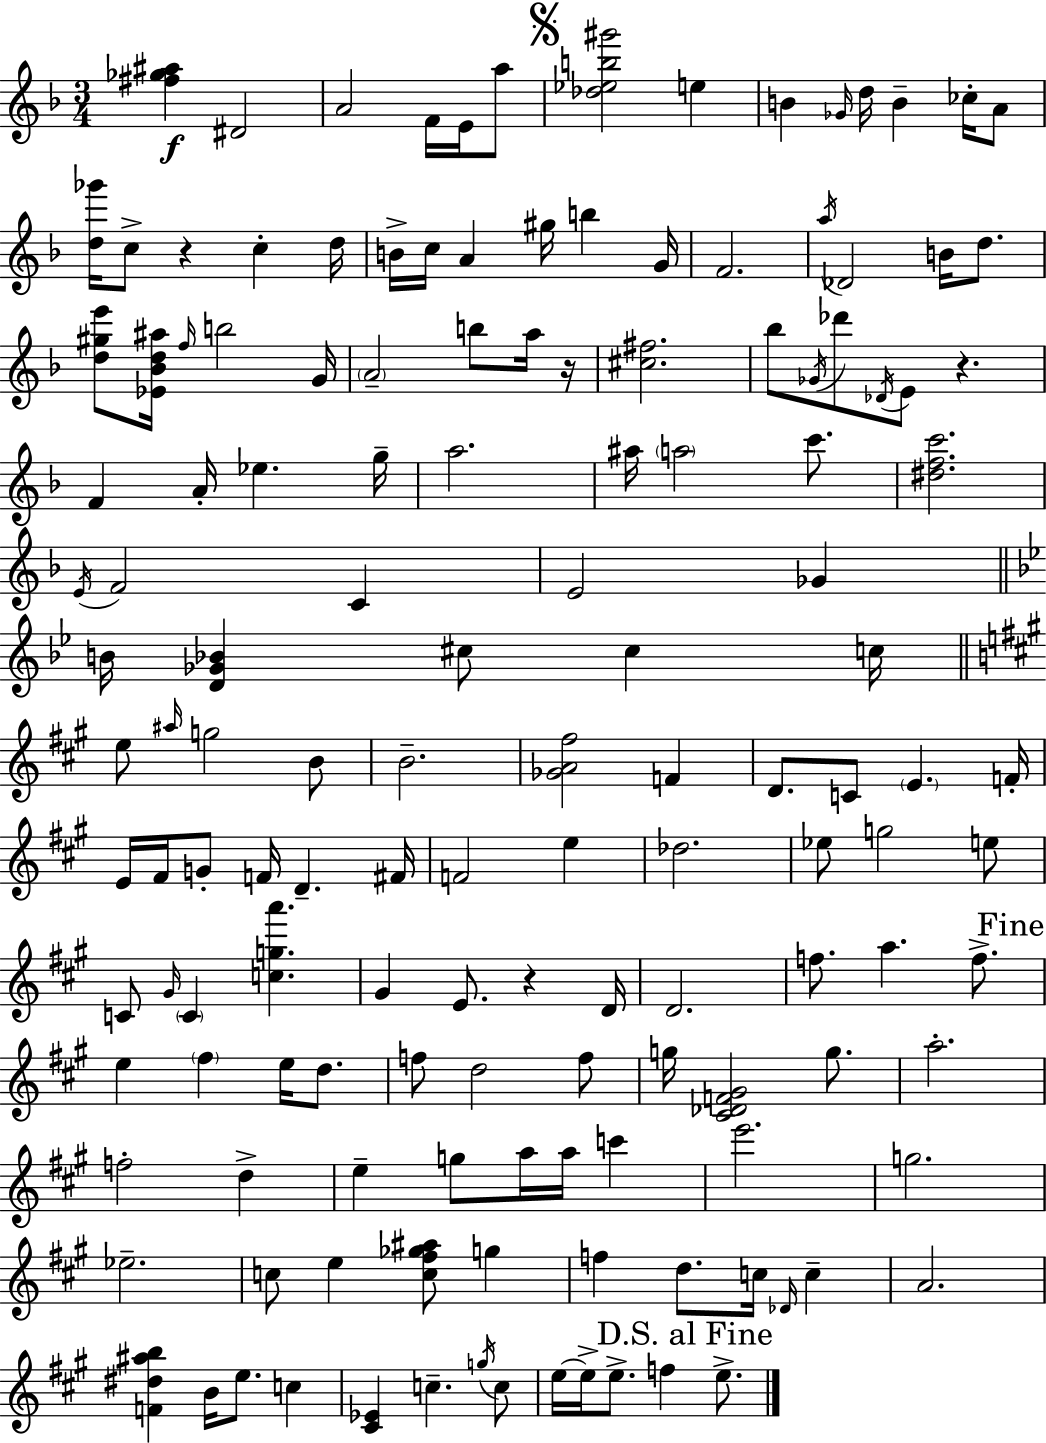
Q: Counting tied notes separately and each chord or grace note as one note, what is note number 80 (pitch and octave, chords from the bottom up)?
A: F4